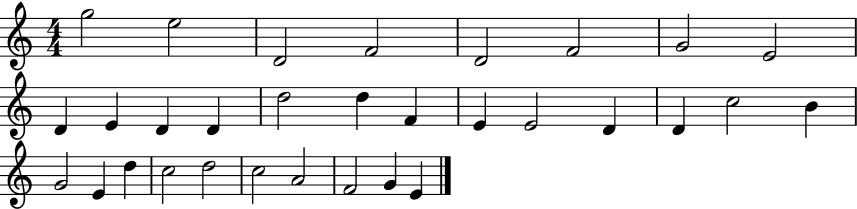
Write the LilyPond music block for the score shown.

{
  \clef treble
  \numericTimeSignature
  \time 4/4
  \key c \major
  g''2 e''2 | d'2 f'2 | d'2 f'2 | g'2 e'2 | \break d'4 e'4 d'4 d'4 | d''2 d''4 f'4 | e'4 e'2 d'4 | d'4 c''2 b'4 | \break g'2 e'4 d''4 | c''2 d''2 | c''2 a'2 | f'2 g'4 e'4 | \break \bar "|."
}